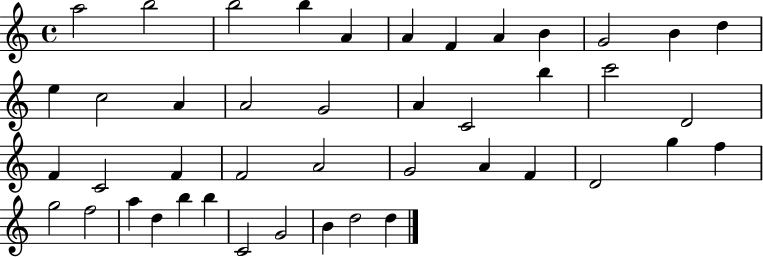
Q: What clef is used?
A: treble